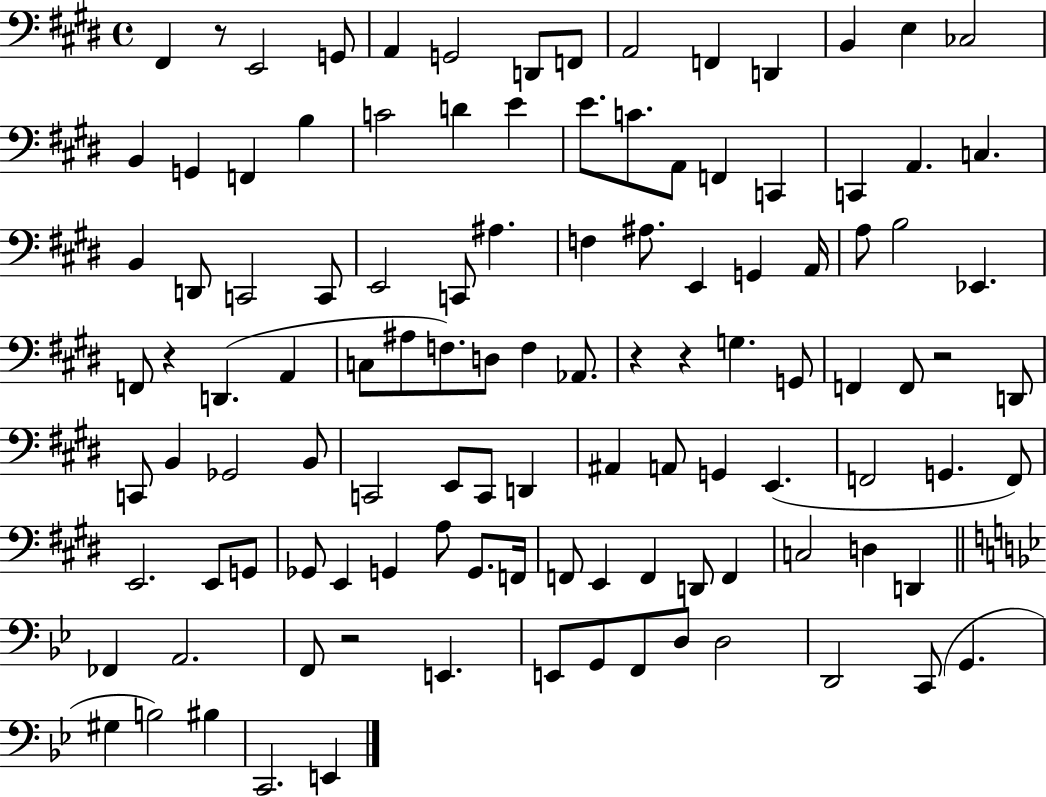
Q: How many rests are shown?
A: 6